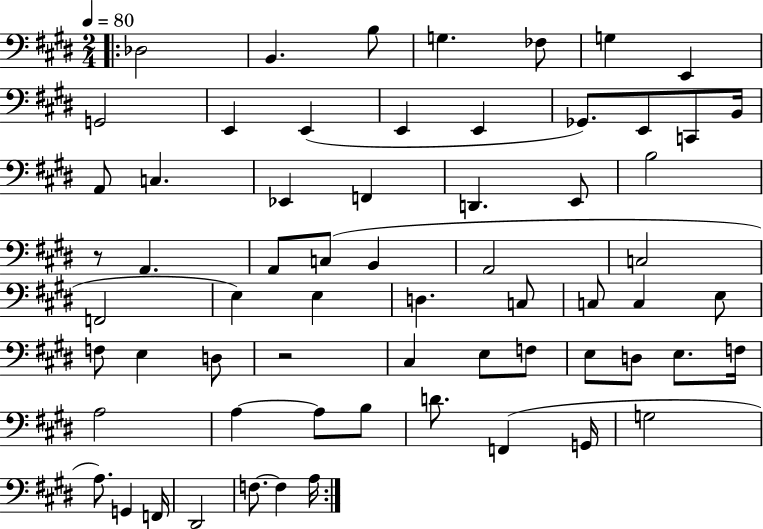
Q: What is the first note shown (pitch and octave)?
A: Db3